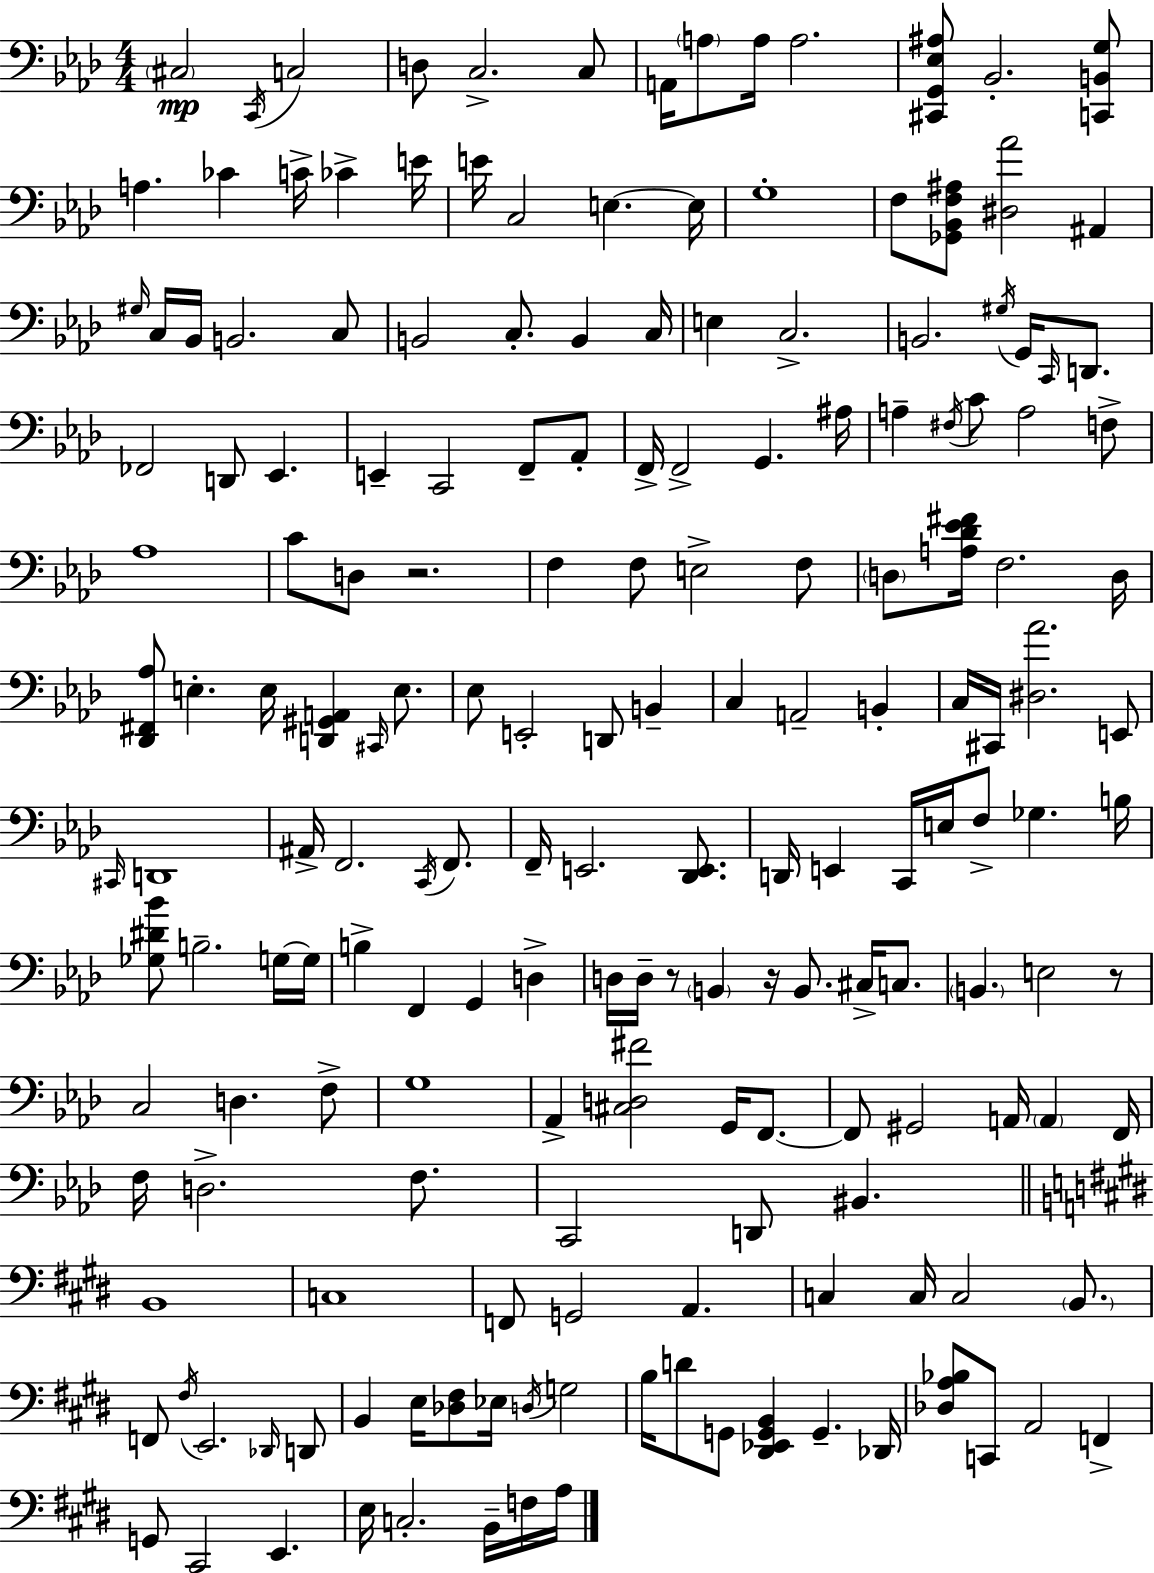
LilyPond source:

{
  \clef bass
  \numericTimeSignature
  \time 4/4
  \key f \minor
  \parenthesize cis2\mp \acciaccatura { c,16 } c2 | d8 c2.-> c8 | a,16 \parenthesize a8 a16 a2. | <cis, g, ees ais>8 bes,2.-. <c, b, g>8 | \break a4. ces'4 c'16-> ces'4-> e'16 | e'16 c2 e4.~ e16 | g1-. | f8 <ges, bes, f ais>8 <dis aes'>2 ais,4 | \break \grace { gis16 } c16 bes,16 b,2. c8 | b,2 c8.-. b,4 c16 | e4 c2.-> | b,2. \acciaccatura { gis16 } g,16 \grace { c,16 } d,8. | \break fes,2 d,8 ees,4. | e,4-- c,2 f,8-- aes,8-. | f,16-> f,2-> g,4. ais16 | a4-- \acciaccatura { fis16 } c'8 a2 f8-> | \break aes1 | c'8 d8 r2. | f4 f8 e2-> f8 | \parenthesize d8 <a des' ees' fis'>16 f2. d16 | \break <des, fis, aes>8 e4.-. e16 <d, gis, a,>4 \grace { cis,16 } e8. | ees8 e,2-. d,8 b,4-- | c4 a,2-- b,4-. | c16 cis,16 <dis aes'>2. e,8 | \break \grace { cis,16 } d,1 | ais,16-> f,2. \acciaccatura { c,16 } f,8. | f,16-- e,2. <des, e,>8. | d,16 e,4 c,16 e16 f8-> ges4. b16 | \break <ges dis' bes'>8 b2.-- g16~ g16 | b4-> f,4 g,4 d4-> | d16 d16-- r8 \parenthesize b,4 r16 b,8. cis16-> c8. | \parenthesize b,4. e2 r8 | \break c2 d4. f8-> | g1 | aes,4-> <cis d fis'>2 g,16 f,8.~ | f,8 gis,2 a,16 \parenthesize a,4 f,16 | \break f16 d2.-> f8. | c,2 d,8 bis,4. | \bar "||" \break \key e \major b,1 | c1 | f,8 g,2 a,4. | c4 c16 c2 \parenthesize b,8. | \break f,8 \acciaccatura { fis16 } e,2. \grace { des,16 } d,8 | b,4 e16 <des fis>8 ees16 \acciaccatura { d16 } g2 | b16 d'8 g,8 <dis, ees, g, b,>4 g,4.-- des,16 | <des a bes>8 c,8 a,2 f,4-> | \break g,8 cis,2 e,4. | e16 c2.-. b,16-- f16 a16 | \bar "|."
}